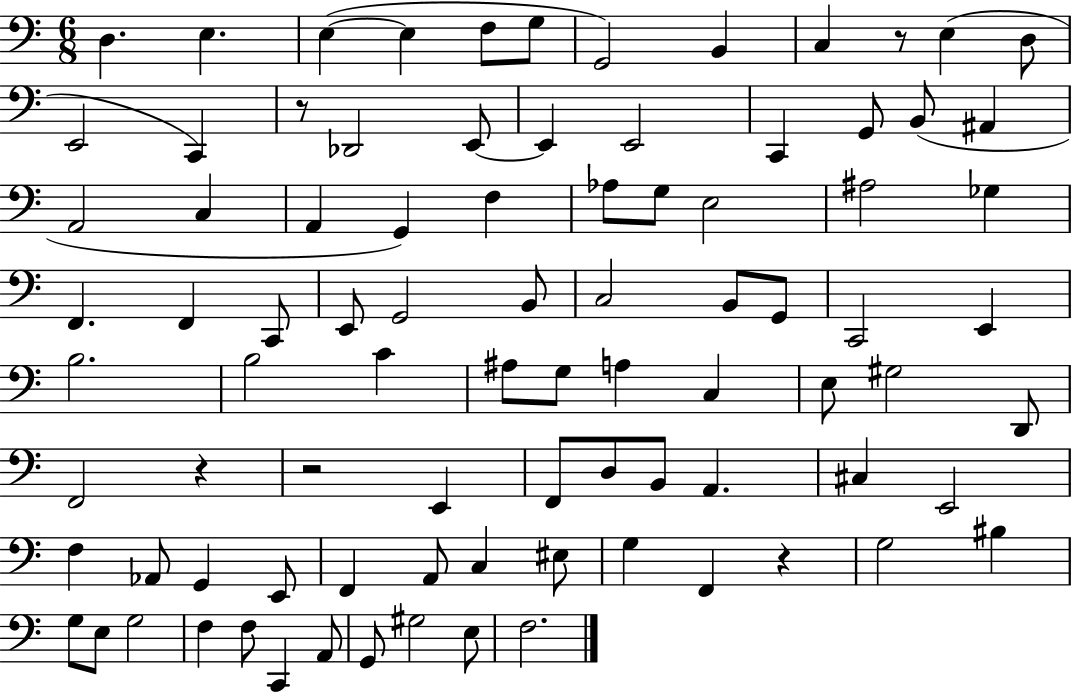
X:1
T:
M:6/8
L:1/8
K:C clef=bass
D,3 E,3 | (E,2- E,2 F, G, | G,,4) B,,2 | C,2 z (E,2 D, |
E,,4 C,,2) | z _D,,4 E,,- | E,,2 E,,4 | C,,2 G,, (B,, ^A,,2 |
A,,4 C,2 | A,,2 G,,2) F,2 | _A, G, E,4 | ^A,4 _G,2 |
F,,3 F,,2 C,, | E,, G,,4 B,, | C,4 B,, G,, | C,,4 E,,2 |
B,6 | B,4 C2 | ^A, G, =A,2 C,2 | E, ^G,4 D,, |
F,,4 z2 | z4 E,,2 | F,, D, B,, A,,3 | ^C,2 E,,4 |
F,2 _A,, G,,2 E,, | F,,2 A,, C,2 ^E, | G,2 F,,2 z2 | G,4 ^B,2 |
G, E, G,4 | F,2 F, C,,2 A,, | G,, ^G,4 E, | F,6 |]